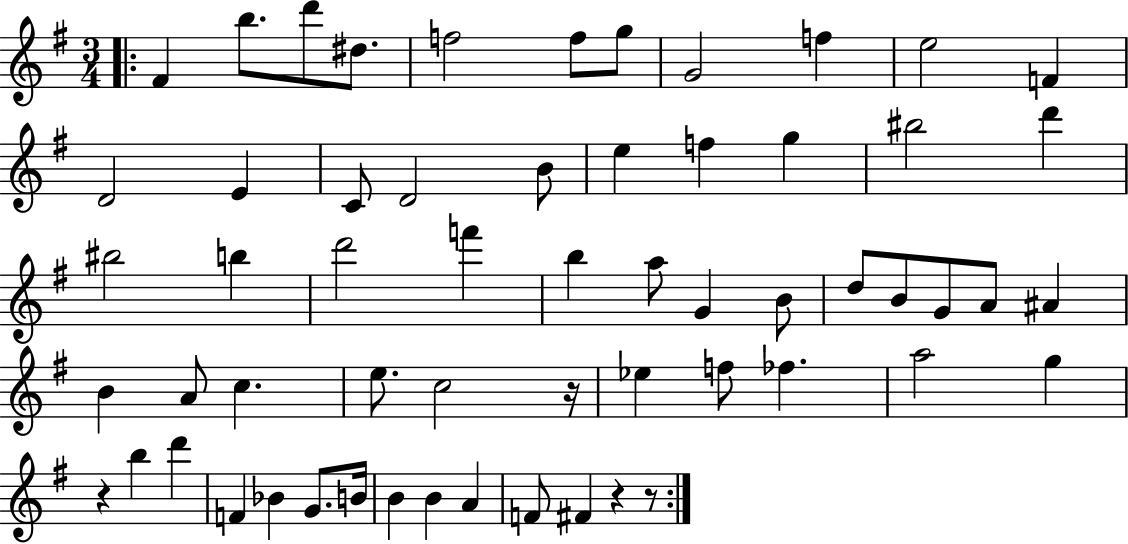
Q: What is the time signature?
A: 3/4